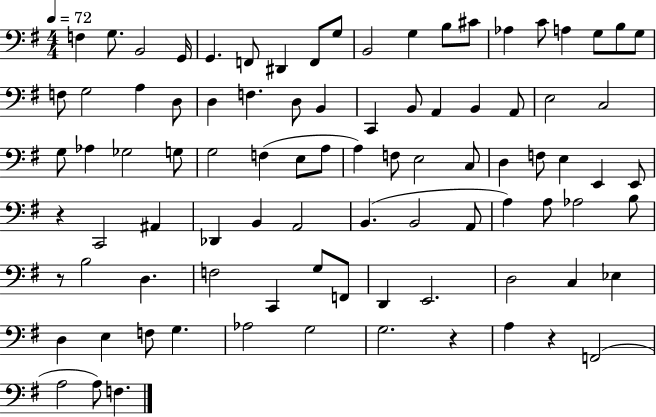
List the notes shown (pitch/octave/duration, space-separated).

F3/q G3/e. B2/h G2/s G2/q. F2/e D#2/q F2/e G3/e B2/h G3/q B3/e C#4/e Ab3/q C4/e A3/q G3/e B3/e G3/e F3/e G3/h A3/q D3/e D3/q F3/q. D3/e B2/q C2/q B2/e A2/q B2/q A2/e E3/h C3/h G3/e Ab3/q Gb3/h G3/e G3/h F3/q E3/e A3/e A3/q F3/e E3/h C3/e D3/q F3/e E3/q E2/q E2/e R/q C2/h A#2/q Db2/q B2/q A2/h B2/q. B2/h A2/e A3/q A3/e Ab3/h B3/e R/e B3/h D3/q. F3/h C2/q G3/e F2/e D2/q E2/h. D3/h C3/q Eb3/q D3/q E3/q F3/e G3/q. Ab3/h G3/h G3/h. R/q A3/q R/q F2/h A3/h A3/e F3/q.